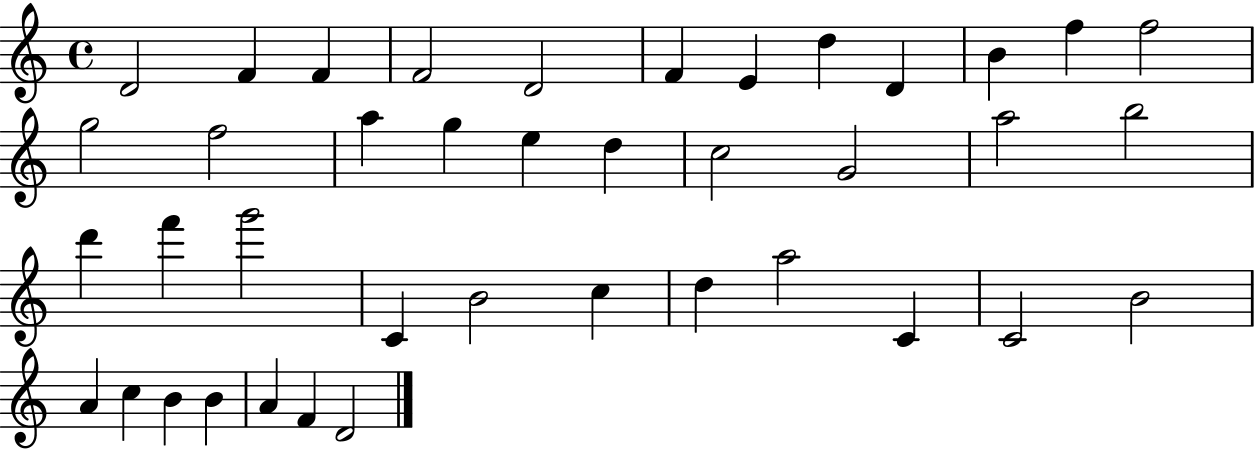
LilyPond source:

{
  \clef treble
  \time 4/4
  \defaultTimeSignature
  \key c \major
  d'2 f'4 f'4 | f'2 d'2 | f'4 e'4 d''4 d'4 | b'4 f''4 f''2 | \break g''2 f''2 | a''4 g''4 e''4 d''4 | c''2 g'2 | a''2 b''2 | \break d'''4 f'''4 g'''2 | c'4 b'2 c''4 | d''4 a''2 c'4 | c'2 b'2 | \break a'4 c''4 b'4 b'4 | a'4 f'4 d'2 | \bar "|."
}